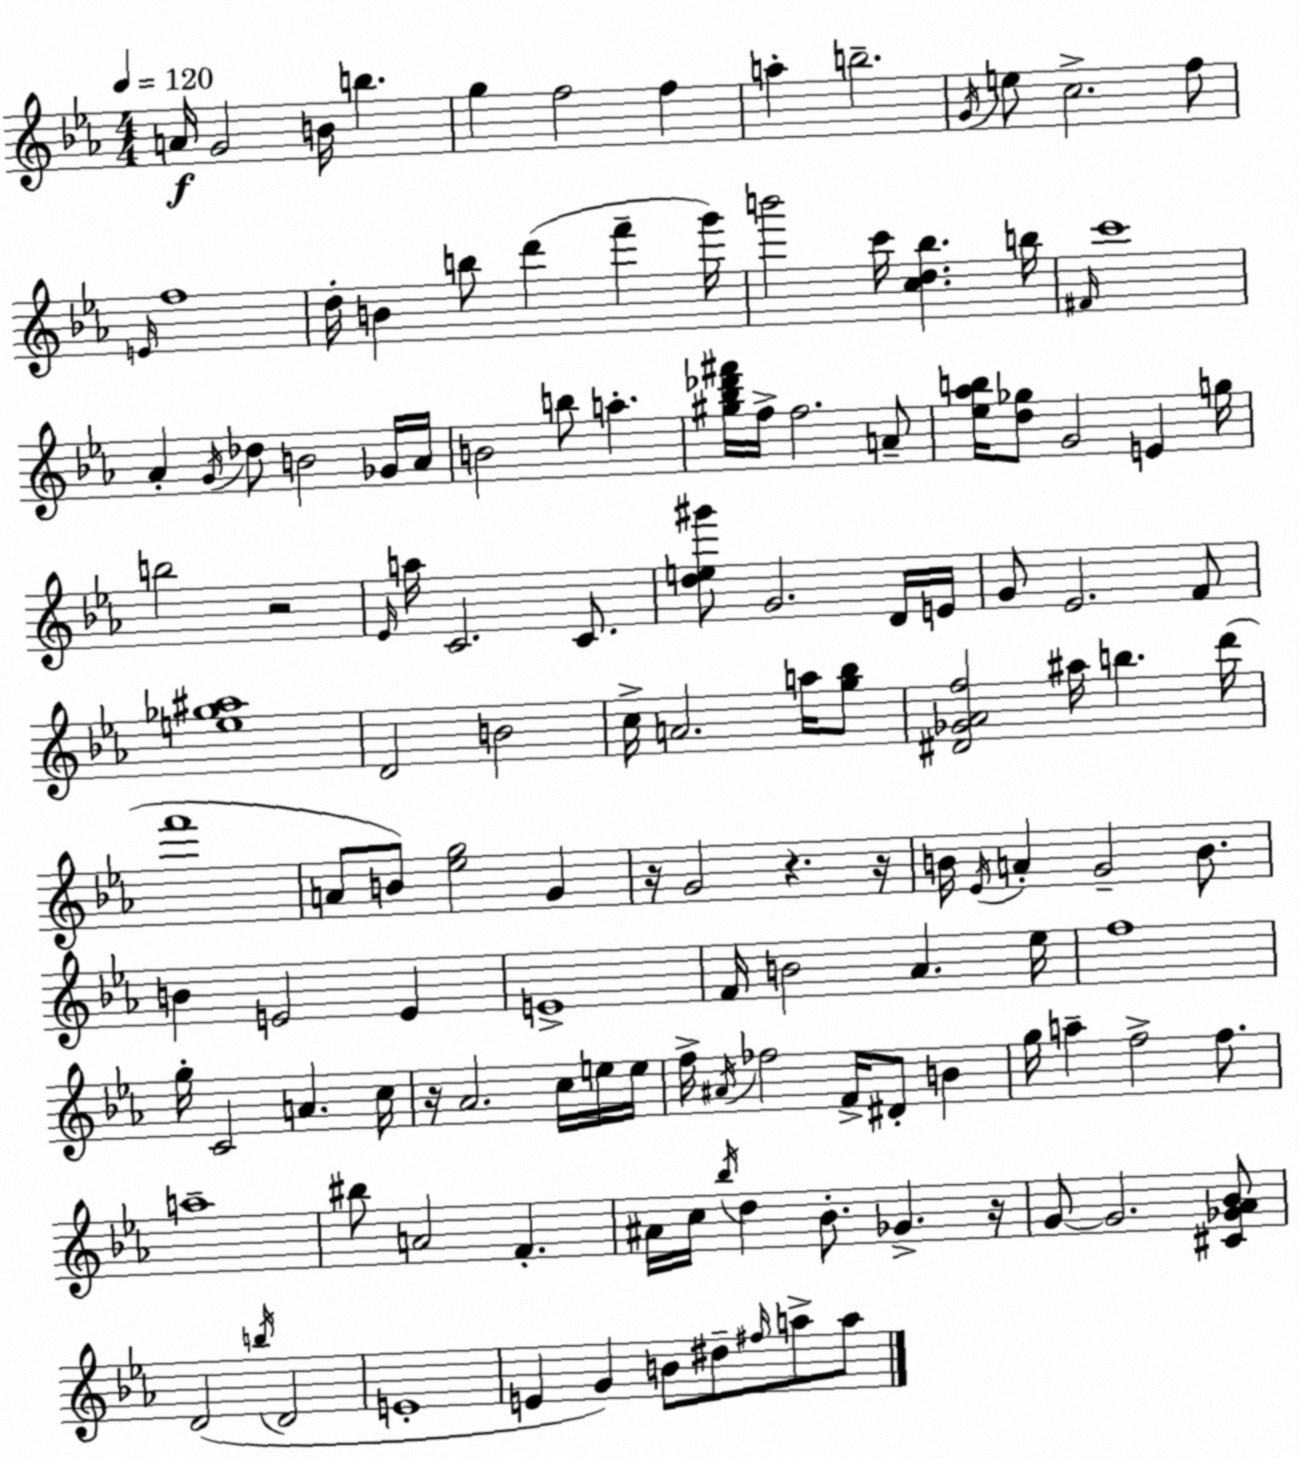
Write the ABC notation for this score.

X:1
T:
M:4/4
L:1/8
Q:1/4=120
K:Eb
!f!=A/2 G4 =B/2 =b3 | g2 f4 f2 | .=a2 !tenuto!=b6 | {/G/2} =e !accent!c6 f |
{=E/2} f8 | .d/2 =B2 =b (d'2 !tenuto!f'2 g'/2) | =b'4 c'/2 [cd_b]3 =b/2 | {^F/2} c'8 |
.A2 {/G/2} _d =B4 _G/2 A/2 | =B4 =b .=a3 | [^gb_d'^f']/2 !accent!=f/2 =f6 !tenuto!=A | [ea=b]/2 [d_g] =G4 =E2 =g/2 |
=b4 z4 | {E/2} =a/2 C6 C3/2 | [d=e^g'] =G6 D/2 =E/2 | G E6 F |
[=e_g^a]8 | D4 =B4 | !accent!c/2 =A6 =a/2 [gb] | [^D_GAf]4 ^a/2 =b3 (=d'/2 |
f'8 | =A =B) [eg]4 G2 | z/2 G4 z3 z/2 | =B/2 {/E/2} .=A2 !tenuto!G4 =B3/2 |
=B2 =E4 =E2 | !accent!=E8 | F/2 =B4 A3 e/2 | f8 |
.g/2 C4 =A3 c/2 | z/2 A6 c/2 =e/2 =e/2 | !accent!f/2 {/^A/2} _f4 !accent!=F/2 .^D =B2 | g/2 !tenuto!=a2 !accent!f4 f3/2 |
!tenuto!=a8 | ^b =A4 .F3 | ^A/2 c/2 {/b/2} d2 .B3/2 !accent!_G3 z/2 | G- G6 [^C_GAB] |
(D4 {/=b/2} D4 | .=E8 | =E2 G2) =B !tenuto!^d {^f/2} !accent!=a =a |]